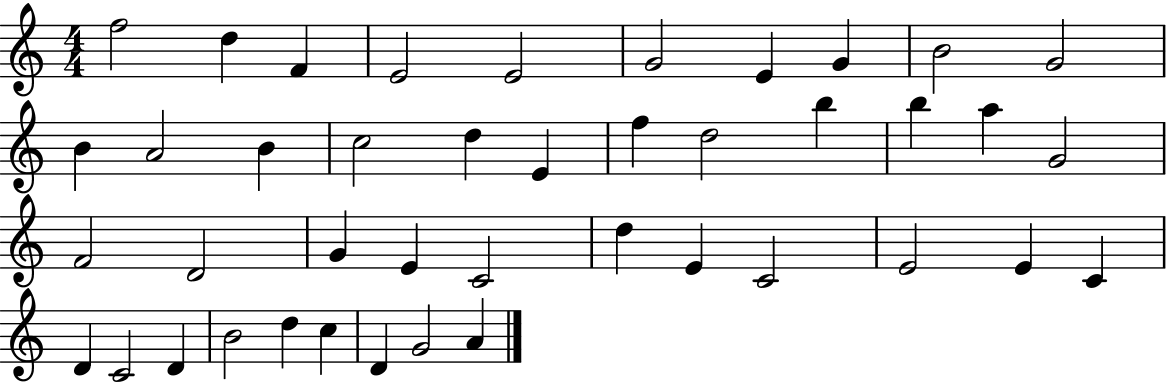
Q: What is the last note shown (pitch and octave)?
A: A4